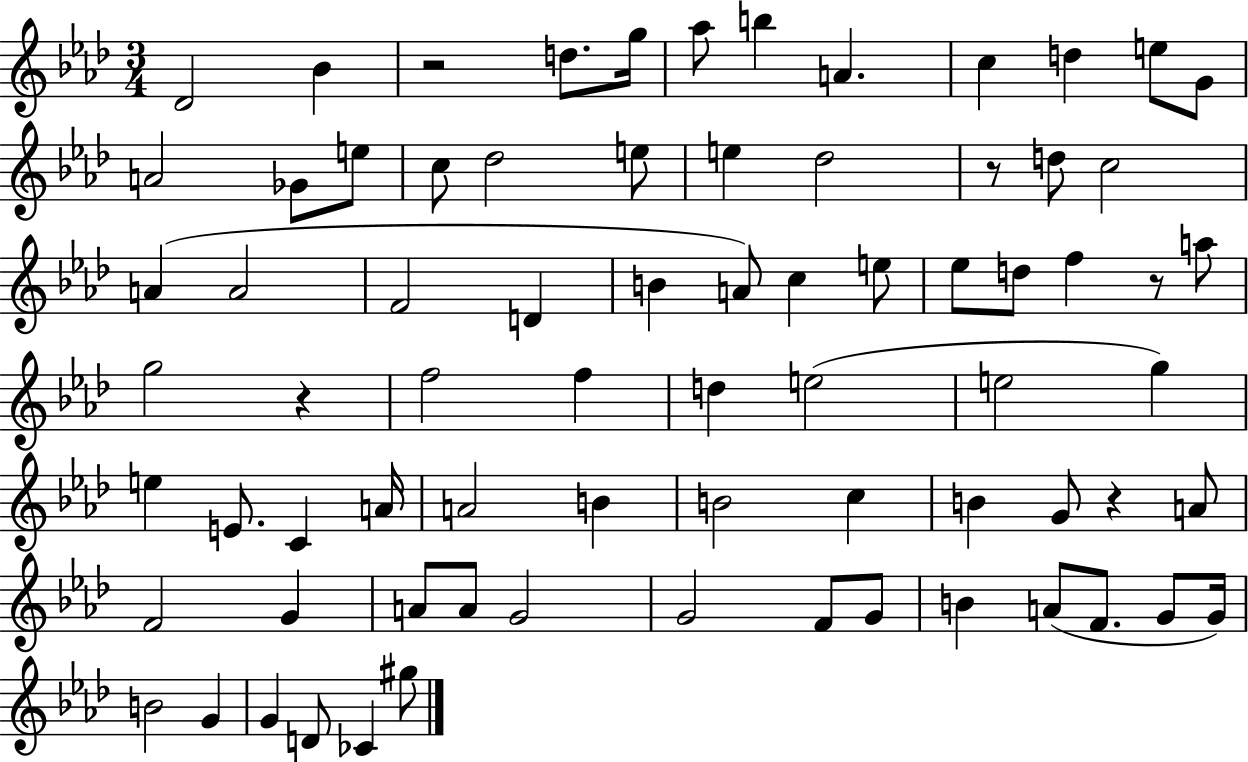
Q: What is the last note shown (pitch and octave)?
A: G#5